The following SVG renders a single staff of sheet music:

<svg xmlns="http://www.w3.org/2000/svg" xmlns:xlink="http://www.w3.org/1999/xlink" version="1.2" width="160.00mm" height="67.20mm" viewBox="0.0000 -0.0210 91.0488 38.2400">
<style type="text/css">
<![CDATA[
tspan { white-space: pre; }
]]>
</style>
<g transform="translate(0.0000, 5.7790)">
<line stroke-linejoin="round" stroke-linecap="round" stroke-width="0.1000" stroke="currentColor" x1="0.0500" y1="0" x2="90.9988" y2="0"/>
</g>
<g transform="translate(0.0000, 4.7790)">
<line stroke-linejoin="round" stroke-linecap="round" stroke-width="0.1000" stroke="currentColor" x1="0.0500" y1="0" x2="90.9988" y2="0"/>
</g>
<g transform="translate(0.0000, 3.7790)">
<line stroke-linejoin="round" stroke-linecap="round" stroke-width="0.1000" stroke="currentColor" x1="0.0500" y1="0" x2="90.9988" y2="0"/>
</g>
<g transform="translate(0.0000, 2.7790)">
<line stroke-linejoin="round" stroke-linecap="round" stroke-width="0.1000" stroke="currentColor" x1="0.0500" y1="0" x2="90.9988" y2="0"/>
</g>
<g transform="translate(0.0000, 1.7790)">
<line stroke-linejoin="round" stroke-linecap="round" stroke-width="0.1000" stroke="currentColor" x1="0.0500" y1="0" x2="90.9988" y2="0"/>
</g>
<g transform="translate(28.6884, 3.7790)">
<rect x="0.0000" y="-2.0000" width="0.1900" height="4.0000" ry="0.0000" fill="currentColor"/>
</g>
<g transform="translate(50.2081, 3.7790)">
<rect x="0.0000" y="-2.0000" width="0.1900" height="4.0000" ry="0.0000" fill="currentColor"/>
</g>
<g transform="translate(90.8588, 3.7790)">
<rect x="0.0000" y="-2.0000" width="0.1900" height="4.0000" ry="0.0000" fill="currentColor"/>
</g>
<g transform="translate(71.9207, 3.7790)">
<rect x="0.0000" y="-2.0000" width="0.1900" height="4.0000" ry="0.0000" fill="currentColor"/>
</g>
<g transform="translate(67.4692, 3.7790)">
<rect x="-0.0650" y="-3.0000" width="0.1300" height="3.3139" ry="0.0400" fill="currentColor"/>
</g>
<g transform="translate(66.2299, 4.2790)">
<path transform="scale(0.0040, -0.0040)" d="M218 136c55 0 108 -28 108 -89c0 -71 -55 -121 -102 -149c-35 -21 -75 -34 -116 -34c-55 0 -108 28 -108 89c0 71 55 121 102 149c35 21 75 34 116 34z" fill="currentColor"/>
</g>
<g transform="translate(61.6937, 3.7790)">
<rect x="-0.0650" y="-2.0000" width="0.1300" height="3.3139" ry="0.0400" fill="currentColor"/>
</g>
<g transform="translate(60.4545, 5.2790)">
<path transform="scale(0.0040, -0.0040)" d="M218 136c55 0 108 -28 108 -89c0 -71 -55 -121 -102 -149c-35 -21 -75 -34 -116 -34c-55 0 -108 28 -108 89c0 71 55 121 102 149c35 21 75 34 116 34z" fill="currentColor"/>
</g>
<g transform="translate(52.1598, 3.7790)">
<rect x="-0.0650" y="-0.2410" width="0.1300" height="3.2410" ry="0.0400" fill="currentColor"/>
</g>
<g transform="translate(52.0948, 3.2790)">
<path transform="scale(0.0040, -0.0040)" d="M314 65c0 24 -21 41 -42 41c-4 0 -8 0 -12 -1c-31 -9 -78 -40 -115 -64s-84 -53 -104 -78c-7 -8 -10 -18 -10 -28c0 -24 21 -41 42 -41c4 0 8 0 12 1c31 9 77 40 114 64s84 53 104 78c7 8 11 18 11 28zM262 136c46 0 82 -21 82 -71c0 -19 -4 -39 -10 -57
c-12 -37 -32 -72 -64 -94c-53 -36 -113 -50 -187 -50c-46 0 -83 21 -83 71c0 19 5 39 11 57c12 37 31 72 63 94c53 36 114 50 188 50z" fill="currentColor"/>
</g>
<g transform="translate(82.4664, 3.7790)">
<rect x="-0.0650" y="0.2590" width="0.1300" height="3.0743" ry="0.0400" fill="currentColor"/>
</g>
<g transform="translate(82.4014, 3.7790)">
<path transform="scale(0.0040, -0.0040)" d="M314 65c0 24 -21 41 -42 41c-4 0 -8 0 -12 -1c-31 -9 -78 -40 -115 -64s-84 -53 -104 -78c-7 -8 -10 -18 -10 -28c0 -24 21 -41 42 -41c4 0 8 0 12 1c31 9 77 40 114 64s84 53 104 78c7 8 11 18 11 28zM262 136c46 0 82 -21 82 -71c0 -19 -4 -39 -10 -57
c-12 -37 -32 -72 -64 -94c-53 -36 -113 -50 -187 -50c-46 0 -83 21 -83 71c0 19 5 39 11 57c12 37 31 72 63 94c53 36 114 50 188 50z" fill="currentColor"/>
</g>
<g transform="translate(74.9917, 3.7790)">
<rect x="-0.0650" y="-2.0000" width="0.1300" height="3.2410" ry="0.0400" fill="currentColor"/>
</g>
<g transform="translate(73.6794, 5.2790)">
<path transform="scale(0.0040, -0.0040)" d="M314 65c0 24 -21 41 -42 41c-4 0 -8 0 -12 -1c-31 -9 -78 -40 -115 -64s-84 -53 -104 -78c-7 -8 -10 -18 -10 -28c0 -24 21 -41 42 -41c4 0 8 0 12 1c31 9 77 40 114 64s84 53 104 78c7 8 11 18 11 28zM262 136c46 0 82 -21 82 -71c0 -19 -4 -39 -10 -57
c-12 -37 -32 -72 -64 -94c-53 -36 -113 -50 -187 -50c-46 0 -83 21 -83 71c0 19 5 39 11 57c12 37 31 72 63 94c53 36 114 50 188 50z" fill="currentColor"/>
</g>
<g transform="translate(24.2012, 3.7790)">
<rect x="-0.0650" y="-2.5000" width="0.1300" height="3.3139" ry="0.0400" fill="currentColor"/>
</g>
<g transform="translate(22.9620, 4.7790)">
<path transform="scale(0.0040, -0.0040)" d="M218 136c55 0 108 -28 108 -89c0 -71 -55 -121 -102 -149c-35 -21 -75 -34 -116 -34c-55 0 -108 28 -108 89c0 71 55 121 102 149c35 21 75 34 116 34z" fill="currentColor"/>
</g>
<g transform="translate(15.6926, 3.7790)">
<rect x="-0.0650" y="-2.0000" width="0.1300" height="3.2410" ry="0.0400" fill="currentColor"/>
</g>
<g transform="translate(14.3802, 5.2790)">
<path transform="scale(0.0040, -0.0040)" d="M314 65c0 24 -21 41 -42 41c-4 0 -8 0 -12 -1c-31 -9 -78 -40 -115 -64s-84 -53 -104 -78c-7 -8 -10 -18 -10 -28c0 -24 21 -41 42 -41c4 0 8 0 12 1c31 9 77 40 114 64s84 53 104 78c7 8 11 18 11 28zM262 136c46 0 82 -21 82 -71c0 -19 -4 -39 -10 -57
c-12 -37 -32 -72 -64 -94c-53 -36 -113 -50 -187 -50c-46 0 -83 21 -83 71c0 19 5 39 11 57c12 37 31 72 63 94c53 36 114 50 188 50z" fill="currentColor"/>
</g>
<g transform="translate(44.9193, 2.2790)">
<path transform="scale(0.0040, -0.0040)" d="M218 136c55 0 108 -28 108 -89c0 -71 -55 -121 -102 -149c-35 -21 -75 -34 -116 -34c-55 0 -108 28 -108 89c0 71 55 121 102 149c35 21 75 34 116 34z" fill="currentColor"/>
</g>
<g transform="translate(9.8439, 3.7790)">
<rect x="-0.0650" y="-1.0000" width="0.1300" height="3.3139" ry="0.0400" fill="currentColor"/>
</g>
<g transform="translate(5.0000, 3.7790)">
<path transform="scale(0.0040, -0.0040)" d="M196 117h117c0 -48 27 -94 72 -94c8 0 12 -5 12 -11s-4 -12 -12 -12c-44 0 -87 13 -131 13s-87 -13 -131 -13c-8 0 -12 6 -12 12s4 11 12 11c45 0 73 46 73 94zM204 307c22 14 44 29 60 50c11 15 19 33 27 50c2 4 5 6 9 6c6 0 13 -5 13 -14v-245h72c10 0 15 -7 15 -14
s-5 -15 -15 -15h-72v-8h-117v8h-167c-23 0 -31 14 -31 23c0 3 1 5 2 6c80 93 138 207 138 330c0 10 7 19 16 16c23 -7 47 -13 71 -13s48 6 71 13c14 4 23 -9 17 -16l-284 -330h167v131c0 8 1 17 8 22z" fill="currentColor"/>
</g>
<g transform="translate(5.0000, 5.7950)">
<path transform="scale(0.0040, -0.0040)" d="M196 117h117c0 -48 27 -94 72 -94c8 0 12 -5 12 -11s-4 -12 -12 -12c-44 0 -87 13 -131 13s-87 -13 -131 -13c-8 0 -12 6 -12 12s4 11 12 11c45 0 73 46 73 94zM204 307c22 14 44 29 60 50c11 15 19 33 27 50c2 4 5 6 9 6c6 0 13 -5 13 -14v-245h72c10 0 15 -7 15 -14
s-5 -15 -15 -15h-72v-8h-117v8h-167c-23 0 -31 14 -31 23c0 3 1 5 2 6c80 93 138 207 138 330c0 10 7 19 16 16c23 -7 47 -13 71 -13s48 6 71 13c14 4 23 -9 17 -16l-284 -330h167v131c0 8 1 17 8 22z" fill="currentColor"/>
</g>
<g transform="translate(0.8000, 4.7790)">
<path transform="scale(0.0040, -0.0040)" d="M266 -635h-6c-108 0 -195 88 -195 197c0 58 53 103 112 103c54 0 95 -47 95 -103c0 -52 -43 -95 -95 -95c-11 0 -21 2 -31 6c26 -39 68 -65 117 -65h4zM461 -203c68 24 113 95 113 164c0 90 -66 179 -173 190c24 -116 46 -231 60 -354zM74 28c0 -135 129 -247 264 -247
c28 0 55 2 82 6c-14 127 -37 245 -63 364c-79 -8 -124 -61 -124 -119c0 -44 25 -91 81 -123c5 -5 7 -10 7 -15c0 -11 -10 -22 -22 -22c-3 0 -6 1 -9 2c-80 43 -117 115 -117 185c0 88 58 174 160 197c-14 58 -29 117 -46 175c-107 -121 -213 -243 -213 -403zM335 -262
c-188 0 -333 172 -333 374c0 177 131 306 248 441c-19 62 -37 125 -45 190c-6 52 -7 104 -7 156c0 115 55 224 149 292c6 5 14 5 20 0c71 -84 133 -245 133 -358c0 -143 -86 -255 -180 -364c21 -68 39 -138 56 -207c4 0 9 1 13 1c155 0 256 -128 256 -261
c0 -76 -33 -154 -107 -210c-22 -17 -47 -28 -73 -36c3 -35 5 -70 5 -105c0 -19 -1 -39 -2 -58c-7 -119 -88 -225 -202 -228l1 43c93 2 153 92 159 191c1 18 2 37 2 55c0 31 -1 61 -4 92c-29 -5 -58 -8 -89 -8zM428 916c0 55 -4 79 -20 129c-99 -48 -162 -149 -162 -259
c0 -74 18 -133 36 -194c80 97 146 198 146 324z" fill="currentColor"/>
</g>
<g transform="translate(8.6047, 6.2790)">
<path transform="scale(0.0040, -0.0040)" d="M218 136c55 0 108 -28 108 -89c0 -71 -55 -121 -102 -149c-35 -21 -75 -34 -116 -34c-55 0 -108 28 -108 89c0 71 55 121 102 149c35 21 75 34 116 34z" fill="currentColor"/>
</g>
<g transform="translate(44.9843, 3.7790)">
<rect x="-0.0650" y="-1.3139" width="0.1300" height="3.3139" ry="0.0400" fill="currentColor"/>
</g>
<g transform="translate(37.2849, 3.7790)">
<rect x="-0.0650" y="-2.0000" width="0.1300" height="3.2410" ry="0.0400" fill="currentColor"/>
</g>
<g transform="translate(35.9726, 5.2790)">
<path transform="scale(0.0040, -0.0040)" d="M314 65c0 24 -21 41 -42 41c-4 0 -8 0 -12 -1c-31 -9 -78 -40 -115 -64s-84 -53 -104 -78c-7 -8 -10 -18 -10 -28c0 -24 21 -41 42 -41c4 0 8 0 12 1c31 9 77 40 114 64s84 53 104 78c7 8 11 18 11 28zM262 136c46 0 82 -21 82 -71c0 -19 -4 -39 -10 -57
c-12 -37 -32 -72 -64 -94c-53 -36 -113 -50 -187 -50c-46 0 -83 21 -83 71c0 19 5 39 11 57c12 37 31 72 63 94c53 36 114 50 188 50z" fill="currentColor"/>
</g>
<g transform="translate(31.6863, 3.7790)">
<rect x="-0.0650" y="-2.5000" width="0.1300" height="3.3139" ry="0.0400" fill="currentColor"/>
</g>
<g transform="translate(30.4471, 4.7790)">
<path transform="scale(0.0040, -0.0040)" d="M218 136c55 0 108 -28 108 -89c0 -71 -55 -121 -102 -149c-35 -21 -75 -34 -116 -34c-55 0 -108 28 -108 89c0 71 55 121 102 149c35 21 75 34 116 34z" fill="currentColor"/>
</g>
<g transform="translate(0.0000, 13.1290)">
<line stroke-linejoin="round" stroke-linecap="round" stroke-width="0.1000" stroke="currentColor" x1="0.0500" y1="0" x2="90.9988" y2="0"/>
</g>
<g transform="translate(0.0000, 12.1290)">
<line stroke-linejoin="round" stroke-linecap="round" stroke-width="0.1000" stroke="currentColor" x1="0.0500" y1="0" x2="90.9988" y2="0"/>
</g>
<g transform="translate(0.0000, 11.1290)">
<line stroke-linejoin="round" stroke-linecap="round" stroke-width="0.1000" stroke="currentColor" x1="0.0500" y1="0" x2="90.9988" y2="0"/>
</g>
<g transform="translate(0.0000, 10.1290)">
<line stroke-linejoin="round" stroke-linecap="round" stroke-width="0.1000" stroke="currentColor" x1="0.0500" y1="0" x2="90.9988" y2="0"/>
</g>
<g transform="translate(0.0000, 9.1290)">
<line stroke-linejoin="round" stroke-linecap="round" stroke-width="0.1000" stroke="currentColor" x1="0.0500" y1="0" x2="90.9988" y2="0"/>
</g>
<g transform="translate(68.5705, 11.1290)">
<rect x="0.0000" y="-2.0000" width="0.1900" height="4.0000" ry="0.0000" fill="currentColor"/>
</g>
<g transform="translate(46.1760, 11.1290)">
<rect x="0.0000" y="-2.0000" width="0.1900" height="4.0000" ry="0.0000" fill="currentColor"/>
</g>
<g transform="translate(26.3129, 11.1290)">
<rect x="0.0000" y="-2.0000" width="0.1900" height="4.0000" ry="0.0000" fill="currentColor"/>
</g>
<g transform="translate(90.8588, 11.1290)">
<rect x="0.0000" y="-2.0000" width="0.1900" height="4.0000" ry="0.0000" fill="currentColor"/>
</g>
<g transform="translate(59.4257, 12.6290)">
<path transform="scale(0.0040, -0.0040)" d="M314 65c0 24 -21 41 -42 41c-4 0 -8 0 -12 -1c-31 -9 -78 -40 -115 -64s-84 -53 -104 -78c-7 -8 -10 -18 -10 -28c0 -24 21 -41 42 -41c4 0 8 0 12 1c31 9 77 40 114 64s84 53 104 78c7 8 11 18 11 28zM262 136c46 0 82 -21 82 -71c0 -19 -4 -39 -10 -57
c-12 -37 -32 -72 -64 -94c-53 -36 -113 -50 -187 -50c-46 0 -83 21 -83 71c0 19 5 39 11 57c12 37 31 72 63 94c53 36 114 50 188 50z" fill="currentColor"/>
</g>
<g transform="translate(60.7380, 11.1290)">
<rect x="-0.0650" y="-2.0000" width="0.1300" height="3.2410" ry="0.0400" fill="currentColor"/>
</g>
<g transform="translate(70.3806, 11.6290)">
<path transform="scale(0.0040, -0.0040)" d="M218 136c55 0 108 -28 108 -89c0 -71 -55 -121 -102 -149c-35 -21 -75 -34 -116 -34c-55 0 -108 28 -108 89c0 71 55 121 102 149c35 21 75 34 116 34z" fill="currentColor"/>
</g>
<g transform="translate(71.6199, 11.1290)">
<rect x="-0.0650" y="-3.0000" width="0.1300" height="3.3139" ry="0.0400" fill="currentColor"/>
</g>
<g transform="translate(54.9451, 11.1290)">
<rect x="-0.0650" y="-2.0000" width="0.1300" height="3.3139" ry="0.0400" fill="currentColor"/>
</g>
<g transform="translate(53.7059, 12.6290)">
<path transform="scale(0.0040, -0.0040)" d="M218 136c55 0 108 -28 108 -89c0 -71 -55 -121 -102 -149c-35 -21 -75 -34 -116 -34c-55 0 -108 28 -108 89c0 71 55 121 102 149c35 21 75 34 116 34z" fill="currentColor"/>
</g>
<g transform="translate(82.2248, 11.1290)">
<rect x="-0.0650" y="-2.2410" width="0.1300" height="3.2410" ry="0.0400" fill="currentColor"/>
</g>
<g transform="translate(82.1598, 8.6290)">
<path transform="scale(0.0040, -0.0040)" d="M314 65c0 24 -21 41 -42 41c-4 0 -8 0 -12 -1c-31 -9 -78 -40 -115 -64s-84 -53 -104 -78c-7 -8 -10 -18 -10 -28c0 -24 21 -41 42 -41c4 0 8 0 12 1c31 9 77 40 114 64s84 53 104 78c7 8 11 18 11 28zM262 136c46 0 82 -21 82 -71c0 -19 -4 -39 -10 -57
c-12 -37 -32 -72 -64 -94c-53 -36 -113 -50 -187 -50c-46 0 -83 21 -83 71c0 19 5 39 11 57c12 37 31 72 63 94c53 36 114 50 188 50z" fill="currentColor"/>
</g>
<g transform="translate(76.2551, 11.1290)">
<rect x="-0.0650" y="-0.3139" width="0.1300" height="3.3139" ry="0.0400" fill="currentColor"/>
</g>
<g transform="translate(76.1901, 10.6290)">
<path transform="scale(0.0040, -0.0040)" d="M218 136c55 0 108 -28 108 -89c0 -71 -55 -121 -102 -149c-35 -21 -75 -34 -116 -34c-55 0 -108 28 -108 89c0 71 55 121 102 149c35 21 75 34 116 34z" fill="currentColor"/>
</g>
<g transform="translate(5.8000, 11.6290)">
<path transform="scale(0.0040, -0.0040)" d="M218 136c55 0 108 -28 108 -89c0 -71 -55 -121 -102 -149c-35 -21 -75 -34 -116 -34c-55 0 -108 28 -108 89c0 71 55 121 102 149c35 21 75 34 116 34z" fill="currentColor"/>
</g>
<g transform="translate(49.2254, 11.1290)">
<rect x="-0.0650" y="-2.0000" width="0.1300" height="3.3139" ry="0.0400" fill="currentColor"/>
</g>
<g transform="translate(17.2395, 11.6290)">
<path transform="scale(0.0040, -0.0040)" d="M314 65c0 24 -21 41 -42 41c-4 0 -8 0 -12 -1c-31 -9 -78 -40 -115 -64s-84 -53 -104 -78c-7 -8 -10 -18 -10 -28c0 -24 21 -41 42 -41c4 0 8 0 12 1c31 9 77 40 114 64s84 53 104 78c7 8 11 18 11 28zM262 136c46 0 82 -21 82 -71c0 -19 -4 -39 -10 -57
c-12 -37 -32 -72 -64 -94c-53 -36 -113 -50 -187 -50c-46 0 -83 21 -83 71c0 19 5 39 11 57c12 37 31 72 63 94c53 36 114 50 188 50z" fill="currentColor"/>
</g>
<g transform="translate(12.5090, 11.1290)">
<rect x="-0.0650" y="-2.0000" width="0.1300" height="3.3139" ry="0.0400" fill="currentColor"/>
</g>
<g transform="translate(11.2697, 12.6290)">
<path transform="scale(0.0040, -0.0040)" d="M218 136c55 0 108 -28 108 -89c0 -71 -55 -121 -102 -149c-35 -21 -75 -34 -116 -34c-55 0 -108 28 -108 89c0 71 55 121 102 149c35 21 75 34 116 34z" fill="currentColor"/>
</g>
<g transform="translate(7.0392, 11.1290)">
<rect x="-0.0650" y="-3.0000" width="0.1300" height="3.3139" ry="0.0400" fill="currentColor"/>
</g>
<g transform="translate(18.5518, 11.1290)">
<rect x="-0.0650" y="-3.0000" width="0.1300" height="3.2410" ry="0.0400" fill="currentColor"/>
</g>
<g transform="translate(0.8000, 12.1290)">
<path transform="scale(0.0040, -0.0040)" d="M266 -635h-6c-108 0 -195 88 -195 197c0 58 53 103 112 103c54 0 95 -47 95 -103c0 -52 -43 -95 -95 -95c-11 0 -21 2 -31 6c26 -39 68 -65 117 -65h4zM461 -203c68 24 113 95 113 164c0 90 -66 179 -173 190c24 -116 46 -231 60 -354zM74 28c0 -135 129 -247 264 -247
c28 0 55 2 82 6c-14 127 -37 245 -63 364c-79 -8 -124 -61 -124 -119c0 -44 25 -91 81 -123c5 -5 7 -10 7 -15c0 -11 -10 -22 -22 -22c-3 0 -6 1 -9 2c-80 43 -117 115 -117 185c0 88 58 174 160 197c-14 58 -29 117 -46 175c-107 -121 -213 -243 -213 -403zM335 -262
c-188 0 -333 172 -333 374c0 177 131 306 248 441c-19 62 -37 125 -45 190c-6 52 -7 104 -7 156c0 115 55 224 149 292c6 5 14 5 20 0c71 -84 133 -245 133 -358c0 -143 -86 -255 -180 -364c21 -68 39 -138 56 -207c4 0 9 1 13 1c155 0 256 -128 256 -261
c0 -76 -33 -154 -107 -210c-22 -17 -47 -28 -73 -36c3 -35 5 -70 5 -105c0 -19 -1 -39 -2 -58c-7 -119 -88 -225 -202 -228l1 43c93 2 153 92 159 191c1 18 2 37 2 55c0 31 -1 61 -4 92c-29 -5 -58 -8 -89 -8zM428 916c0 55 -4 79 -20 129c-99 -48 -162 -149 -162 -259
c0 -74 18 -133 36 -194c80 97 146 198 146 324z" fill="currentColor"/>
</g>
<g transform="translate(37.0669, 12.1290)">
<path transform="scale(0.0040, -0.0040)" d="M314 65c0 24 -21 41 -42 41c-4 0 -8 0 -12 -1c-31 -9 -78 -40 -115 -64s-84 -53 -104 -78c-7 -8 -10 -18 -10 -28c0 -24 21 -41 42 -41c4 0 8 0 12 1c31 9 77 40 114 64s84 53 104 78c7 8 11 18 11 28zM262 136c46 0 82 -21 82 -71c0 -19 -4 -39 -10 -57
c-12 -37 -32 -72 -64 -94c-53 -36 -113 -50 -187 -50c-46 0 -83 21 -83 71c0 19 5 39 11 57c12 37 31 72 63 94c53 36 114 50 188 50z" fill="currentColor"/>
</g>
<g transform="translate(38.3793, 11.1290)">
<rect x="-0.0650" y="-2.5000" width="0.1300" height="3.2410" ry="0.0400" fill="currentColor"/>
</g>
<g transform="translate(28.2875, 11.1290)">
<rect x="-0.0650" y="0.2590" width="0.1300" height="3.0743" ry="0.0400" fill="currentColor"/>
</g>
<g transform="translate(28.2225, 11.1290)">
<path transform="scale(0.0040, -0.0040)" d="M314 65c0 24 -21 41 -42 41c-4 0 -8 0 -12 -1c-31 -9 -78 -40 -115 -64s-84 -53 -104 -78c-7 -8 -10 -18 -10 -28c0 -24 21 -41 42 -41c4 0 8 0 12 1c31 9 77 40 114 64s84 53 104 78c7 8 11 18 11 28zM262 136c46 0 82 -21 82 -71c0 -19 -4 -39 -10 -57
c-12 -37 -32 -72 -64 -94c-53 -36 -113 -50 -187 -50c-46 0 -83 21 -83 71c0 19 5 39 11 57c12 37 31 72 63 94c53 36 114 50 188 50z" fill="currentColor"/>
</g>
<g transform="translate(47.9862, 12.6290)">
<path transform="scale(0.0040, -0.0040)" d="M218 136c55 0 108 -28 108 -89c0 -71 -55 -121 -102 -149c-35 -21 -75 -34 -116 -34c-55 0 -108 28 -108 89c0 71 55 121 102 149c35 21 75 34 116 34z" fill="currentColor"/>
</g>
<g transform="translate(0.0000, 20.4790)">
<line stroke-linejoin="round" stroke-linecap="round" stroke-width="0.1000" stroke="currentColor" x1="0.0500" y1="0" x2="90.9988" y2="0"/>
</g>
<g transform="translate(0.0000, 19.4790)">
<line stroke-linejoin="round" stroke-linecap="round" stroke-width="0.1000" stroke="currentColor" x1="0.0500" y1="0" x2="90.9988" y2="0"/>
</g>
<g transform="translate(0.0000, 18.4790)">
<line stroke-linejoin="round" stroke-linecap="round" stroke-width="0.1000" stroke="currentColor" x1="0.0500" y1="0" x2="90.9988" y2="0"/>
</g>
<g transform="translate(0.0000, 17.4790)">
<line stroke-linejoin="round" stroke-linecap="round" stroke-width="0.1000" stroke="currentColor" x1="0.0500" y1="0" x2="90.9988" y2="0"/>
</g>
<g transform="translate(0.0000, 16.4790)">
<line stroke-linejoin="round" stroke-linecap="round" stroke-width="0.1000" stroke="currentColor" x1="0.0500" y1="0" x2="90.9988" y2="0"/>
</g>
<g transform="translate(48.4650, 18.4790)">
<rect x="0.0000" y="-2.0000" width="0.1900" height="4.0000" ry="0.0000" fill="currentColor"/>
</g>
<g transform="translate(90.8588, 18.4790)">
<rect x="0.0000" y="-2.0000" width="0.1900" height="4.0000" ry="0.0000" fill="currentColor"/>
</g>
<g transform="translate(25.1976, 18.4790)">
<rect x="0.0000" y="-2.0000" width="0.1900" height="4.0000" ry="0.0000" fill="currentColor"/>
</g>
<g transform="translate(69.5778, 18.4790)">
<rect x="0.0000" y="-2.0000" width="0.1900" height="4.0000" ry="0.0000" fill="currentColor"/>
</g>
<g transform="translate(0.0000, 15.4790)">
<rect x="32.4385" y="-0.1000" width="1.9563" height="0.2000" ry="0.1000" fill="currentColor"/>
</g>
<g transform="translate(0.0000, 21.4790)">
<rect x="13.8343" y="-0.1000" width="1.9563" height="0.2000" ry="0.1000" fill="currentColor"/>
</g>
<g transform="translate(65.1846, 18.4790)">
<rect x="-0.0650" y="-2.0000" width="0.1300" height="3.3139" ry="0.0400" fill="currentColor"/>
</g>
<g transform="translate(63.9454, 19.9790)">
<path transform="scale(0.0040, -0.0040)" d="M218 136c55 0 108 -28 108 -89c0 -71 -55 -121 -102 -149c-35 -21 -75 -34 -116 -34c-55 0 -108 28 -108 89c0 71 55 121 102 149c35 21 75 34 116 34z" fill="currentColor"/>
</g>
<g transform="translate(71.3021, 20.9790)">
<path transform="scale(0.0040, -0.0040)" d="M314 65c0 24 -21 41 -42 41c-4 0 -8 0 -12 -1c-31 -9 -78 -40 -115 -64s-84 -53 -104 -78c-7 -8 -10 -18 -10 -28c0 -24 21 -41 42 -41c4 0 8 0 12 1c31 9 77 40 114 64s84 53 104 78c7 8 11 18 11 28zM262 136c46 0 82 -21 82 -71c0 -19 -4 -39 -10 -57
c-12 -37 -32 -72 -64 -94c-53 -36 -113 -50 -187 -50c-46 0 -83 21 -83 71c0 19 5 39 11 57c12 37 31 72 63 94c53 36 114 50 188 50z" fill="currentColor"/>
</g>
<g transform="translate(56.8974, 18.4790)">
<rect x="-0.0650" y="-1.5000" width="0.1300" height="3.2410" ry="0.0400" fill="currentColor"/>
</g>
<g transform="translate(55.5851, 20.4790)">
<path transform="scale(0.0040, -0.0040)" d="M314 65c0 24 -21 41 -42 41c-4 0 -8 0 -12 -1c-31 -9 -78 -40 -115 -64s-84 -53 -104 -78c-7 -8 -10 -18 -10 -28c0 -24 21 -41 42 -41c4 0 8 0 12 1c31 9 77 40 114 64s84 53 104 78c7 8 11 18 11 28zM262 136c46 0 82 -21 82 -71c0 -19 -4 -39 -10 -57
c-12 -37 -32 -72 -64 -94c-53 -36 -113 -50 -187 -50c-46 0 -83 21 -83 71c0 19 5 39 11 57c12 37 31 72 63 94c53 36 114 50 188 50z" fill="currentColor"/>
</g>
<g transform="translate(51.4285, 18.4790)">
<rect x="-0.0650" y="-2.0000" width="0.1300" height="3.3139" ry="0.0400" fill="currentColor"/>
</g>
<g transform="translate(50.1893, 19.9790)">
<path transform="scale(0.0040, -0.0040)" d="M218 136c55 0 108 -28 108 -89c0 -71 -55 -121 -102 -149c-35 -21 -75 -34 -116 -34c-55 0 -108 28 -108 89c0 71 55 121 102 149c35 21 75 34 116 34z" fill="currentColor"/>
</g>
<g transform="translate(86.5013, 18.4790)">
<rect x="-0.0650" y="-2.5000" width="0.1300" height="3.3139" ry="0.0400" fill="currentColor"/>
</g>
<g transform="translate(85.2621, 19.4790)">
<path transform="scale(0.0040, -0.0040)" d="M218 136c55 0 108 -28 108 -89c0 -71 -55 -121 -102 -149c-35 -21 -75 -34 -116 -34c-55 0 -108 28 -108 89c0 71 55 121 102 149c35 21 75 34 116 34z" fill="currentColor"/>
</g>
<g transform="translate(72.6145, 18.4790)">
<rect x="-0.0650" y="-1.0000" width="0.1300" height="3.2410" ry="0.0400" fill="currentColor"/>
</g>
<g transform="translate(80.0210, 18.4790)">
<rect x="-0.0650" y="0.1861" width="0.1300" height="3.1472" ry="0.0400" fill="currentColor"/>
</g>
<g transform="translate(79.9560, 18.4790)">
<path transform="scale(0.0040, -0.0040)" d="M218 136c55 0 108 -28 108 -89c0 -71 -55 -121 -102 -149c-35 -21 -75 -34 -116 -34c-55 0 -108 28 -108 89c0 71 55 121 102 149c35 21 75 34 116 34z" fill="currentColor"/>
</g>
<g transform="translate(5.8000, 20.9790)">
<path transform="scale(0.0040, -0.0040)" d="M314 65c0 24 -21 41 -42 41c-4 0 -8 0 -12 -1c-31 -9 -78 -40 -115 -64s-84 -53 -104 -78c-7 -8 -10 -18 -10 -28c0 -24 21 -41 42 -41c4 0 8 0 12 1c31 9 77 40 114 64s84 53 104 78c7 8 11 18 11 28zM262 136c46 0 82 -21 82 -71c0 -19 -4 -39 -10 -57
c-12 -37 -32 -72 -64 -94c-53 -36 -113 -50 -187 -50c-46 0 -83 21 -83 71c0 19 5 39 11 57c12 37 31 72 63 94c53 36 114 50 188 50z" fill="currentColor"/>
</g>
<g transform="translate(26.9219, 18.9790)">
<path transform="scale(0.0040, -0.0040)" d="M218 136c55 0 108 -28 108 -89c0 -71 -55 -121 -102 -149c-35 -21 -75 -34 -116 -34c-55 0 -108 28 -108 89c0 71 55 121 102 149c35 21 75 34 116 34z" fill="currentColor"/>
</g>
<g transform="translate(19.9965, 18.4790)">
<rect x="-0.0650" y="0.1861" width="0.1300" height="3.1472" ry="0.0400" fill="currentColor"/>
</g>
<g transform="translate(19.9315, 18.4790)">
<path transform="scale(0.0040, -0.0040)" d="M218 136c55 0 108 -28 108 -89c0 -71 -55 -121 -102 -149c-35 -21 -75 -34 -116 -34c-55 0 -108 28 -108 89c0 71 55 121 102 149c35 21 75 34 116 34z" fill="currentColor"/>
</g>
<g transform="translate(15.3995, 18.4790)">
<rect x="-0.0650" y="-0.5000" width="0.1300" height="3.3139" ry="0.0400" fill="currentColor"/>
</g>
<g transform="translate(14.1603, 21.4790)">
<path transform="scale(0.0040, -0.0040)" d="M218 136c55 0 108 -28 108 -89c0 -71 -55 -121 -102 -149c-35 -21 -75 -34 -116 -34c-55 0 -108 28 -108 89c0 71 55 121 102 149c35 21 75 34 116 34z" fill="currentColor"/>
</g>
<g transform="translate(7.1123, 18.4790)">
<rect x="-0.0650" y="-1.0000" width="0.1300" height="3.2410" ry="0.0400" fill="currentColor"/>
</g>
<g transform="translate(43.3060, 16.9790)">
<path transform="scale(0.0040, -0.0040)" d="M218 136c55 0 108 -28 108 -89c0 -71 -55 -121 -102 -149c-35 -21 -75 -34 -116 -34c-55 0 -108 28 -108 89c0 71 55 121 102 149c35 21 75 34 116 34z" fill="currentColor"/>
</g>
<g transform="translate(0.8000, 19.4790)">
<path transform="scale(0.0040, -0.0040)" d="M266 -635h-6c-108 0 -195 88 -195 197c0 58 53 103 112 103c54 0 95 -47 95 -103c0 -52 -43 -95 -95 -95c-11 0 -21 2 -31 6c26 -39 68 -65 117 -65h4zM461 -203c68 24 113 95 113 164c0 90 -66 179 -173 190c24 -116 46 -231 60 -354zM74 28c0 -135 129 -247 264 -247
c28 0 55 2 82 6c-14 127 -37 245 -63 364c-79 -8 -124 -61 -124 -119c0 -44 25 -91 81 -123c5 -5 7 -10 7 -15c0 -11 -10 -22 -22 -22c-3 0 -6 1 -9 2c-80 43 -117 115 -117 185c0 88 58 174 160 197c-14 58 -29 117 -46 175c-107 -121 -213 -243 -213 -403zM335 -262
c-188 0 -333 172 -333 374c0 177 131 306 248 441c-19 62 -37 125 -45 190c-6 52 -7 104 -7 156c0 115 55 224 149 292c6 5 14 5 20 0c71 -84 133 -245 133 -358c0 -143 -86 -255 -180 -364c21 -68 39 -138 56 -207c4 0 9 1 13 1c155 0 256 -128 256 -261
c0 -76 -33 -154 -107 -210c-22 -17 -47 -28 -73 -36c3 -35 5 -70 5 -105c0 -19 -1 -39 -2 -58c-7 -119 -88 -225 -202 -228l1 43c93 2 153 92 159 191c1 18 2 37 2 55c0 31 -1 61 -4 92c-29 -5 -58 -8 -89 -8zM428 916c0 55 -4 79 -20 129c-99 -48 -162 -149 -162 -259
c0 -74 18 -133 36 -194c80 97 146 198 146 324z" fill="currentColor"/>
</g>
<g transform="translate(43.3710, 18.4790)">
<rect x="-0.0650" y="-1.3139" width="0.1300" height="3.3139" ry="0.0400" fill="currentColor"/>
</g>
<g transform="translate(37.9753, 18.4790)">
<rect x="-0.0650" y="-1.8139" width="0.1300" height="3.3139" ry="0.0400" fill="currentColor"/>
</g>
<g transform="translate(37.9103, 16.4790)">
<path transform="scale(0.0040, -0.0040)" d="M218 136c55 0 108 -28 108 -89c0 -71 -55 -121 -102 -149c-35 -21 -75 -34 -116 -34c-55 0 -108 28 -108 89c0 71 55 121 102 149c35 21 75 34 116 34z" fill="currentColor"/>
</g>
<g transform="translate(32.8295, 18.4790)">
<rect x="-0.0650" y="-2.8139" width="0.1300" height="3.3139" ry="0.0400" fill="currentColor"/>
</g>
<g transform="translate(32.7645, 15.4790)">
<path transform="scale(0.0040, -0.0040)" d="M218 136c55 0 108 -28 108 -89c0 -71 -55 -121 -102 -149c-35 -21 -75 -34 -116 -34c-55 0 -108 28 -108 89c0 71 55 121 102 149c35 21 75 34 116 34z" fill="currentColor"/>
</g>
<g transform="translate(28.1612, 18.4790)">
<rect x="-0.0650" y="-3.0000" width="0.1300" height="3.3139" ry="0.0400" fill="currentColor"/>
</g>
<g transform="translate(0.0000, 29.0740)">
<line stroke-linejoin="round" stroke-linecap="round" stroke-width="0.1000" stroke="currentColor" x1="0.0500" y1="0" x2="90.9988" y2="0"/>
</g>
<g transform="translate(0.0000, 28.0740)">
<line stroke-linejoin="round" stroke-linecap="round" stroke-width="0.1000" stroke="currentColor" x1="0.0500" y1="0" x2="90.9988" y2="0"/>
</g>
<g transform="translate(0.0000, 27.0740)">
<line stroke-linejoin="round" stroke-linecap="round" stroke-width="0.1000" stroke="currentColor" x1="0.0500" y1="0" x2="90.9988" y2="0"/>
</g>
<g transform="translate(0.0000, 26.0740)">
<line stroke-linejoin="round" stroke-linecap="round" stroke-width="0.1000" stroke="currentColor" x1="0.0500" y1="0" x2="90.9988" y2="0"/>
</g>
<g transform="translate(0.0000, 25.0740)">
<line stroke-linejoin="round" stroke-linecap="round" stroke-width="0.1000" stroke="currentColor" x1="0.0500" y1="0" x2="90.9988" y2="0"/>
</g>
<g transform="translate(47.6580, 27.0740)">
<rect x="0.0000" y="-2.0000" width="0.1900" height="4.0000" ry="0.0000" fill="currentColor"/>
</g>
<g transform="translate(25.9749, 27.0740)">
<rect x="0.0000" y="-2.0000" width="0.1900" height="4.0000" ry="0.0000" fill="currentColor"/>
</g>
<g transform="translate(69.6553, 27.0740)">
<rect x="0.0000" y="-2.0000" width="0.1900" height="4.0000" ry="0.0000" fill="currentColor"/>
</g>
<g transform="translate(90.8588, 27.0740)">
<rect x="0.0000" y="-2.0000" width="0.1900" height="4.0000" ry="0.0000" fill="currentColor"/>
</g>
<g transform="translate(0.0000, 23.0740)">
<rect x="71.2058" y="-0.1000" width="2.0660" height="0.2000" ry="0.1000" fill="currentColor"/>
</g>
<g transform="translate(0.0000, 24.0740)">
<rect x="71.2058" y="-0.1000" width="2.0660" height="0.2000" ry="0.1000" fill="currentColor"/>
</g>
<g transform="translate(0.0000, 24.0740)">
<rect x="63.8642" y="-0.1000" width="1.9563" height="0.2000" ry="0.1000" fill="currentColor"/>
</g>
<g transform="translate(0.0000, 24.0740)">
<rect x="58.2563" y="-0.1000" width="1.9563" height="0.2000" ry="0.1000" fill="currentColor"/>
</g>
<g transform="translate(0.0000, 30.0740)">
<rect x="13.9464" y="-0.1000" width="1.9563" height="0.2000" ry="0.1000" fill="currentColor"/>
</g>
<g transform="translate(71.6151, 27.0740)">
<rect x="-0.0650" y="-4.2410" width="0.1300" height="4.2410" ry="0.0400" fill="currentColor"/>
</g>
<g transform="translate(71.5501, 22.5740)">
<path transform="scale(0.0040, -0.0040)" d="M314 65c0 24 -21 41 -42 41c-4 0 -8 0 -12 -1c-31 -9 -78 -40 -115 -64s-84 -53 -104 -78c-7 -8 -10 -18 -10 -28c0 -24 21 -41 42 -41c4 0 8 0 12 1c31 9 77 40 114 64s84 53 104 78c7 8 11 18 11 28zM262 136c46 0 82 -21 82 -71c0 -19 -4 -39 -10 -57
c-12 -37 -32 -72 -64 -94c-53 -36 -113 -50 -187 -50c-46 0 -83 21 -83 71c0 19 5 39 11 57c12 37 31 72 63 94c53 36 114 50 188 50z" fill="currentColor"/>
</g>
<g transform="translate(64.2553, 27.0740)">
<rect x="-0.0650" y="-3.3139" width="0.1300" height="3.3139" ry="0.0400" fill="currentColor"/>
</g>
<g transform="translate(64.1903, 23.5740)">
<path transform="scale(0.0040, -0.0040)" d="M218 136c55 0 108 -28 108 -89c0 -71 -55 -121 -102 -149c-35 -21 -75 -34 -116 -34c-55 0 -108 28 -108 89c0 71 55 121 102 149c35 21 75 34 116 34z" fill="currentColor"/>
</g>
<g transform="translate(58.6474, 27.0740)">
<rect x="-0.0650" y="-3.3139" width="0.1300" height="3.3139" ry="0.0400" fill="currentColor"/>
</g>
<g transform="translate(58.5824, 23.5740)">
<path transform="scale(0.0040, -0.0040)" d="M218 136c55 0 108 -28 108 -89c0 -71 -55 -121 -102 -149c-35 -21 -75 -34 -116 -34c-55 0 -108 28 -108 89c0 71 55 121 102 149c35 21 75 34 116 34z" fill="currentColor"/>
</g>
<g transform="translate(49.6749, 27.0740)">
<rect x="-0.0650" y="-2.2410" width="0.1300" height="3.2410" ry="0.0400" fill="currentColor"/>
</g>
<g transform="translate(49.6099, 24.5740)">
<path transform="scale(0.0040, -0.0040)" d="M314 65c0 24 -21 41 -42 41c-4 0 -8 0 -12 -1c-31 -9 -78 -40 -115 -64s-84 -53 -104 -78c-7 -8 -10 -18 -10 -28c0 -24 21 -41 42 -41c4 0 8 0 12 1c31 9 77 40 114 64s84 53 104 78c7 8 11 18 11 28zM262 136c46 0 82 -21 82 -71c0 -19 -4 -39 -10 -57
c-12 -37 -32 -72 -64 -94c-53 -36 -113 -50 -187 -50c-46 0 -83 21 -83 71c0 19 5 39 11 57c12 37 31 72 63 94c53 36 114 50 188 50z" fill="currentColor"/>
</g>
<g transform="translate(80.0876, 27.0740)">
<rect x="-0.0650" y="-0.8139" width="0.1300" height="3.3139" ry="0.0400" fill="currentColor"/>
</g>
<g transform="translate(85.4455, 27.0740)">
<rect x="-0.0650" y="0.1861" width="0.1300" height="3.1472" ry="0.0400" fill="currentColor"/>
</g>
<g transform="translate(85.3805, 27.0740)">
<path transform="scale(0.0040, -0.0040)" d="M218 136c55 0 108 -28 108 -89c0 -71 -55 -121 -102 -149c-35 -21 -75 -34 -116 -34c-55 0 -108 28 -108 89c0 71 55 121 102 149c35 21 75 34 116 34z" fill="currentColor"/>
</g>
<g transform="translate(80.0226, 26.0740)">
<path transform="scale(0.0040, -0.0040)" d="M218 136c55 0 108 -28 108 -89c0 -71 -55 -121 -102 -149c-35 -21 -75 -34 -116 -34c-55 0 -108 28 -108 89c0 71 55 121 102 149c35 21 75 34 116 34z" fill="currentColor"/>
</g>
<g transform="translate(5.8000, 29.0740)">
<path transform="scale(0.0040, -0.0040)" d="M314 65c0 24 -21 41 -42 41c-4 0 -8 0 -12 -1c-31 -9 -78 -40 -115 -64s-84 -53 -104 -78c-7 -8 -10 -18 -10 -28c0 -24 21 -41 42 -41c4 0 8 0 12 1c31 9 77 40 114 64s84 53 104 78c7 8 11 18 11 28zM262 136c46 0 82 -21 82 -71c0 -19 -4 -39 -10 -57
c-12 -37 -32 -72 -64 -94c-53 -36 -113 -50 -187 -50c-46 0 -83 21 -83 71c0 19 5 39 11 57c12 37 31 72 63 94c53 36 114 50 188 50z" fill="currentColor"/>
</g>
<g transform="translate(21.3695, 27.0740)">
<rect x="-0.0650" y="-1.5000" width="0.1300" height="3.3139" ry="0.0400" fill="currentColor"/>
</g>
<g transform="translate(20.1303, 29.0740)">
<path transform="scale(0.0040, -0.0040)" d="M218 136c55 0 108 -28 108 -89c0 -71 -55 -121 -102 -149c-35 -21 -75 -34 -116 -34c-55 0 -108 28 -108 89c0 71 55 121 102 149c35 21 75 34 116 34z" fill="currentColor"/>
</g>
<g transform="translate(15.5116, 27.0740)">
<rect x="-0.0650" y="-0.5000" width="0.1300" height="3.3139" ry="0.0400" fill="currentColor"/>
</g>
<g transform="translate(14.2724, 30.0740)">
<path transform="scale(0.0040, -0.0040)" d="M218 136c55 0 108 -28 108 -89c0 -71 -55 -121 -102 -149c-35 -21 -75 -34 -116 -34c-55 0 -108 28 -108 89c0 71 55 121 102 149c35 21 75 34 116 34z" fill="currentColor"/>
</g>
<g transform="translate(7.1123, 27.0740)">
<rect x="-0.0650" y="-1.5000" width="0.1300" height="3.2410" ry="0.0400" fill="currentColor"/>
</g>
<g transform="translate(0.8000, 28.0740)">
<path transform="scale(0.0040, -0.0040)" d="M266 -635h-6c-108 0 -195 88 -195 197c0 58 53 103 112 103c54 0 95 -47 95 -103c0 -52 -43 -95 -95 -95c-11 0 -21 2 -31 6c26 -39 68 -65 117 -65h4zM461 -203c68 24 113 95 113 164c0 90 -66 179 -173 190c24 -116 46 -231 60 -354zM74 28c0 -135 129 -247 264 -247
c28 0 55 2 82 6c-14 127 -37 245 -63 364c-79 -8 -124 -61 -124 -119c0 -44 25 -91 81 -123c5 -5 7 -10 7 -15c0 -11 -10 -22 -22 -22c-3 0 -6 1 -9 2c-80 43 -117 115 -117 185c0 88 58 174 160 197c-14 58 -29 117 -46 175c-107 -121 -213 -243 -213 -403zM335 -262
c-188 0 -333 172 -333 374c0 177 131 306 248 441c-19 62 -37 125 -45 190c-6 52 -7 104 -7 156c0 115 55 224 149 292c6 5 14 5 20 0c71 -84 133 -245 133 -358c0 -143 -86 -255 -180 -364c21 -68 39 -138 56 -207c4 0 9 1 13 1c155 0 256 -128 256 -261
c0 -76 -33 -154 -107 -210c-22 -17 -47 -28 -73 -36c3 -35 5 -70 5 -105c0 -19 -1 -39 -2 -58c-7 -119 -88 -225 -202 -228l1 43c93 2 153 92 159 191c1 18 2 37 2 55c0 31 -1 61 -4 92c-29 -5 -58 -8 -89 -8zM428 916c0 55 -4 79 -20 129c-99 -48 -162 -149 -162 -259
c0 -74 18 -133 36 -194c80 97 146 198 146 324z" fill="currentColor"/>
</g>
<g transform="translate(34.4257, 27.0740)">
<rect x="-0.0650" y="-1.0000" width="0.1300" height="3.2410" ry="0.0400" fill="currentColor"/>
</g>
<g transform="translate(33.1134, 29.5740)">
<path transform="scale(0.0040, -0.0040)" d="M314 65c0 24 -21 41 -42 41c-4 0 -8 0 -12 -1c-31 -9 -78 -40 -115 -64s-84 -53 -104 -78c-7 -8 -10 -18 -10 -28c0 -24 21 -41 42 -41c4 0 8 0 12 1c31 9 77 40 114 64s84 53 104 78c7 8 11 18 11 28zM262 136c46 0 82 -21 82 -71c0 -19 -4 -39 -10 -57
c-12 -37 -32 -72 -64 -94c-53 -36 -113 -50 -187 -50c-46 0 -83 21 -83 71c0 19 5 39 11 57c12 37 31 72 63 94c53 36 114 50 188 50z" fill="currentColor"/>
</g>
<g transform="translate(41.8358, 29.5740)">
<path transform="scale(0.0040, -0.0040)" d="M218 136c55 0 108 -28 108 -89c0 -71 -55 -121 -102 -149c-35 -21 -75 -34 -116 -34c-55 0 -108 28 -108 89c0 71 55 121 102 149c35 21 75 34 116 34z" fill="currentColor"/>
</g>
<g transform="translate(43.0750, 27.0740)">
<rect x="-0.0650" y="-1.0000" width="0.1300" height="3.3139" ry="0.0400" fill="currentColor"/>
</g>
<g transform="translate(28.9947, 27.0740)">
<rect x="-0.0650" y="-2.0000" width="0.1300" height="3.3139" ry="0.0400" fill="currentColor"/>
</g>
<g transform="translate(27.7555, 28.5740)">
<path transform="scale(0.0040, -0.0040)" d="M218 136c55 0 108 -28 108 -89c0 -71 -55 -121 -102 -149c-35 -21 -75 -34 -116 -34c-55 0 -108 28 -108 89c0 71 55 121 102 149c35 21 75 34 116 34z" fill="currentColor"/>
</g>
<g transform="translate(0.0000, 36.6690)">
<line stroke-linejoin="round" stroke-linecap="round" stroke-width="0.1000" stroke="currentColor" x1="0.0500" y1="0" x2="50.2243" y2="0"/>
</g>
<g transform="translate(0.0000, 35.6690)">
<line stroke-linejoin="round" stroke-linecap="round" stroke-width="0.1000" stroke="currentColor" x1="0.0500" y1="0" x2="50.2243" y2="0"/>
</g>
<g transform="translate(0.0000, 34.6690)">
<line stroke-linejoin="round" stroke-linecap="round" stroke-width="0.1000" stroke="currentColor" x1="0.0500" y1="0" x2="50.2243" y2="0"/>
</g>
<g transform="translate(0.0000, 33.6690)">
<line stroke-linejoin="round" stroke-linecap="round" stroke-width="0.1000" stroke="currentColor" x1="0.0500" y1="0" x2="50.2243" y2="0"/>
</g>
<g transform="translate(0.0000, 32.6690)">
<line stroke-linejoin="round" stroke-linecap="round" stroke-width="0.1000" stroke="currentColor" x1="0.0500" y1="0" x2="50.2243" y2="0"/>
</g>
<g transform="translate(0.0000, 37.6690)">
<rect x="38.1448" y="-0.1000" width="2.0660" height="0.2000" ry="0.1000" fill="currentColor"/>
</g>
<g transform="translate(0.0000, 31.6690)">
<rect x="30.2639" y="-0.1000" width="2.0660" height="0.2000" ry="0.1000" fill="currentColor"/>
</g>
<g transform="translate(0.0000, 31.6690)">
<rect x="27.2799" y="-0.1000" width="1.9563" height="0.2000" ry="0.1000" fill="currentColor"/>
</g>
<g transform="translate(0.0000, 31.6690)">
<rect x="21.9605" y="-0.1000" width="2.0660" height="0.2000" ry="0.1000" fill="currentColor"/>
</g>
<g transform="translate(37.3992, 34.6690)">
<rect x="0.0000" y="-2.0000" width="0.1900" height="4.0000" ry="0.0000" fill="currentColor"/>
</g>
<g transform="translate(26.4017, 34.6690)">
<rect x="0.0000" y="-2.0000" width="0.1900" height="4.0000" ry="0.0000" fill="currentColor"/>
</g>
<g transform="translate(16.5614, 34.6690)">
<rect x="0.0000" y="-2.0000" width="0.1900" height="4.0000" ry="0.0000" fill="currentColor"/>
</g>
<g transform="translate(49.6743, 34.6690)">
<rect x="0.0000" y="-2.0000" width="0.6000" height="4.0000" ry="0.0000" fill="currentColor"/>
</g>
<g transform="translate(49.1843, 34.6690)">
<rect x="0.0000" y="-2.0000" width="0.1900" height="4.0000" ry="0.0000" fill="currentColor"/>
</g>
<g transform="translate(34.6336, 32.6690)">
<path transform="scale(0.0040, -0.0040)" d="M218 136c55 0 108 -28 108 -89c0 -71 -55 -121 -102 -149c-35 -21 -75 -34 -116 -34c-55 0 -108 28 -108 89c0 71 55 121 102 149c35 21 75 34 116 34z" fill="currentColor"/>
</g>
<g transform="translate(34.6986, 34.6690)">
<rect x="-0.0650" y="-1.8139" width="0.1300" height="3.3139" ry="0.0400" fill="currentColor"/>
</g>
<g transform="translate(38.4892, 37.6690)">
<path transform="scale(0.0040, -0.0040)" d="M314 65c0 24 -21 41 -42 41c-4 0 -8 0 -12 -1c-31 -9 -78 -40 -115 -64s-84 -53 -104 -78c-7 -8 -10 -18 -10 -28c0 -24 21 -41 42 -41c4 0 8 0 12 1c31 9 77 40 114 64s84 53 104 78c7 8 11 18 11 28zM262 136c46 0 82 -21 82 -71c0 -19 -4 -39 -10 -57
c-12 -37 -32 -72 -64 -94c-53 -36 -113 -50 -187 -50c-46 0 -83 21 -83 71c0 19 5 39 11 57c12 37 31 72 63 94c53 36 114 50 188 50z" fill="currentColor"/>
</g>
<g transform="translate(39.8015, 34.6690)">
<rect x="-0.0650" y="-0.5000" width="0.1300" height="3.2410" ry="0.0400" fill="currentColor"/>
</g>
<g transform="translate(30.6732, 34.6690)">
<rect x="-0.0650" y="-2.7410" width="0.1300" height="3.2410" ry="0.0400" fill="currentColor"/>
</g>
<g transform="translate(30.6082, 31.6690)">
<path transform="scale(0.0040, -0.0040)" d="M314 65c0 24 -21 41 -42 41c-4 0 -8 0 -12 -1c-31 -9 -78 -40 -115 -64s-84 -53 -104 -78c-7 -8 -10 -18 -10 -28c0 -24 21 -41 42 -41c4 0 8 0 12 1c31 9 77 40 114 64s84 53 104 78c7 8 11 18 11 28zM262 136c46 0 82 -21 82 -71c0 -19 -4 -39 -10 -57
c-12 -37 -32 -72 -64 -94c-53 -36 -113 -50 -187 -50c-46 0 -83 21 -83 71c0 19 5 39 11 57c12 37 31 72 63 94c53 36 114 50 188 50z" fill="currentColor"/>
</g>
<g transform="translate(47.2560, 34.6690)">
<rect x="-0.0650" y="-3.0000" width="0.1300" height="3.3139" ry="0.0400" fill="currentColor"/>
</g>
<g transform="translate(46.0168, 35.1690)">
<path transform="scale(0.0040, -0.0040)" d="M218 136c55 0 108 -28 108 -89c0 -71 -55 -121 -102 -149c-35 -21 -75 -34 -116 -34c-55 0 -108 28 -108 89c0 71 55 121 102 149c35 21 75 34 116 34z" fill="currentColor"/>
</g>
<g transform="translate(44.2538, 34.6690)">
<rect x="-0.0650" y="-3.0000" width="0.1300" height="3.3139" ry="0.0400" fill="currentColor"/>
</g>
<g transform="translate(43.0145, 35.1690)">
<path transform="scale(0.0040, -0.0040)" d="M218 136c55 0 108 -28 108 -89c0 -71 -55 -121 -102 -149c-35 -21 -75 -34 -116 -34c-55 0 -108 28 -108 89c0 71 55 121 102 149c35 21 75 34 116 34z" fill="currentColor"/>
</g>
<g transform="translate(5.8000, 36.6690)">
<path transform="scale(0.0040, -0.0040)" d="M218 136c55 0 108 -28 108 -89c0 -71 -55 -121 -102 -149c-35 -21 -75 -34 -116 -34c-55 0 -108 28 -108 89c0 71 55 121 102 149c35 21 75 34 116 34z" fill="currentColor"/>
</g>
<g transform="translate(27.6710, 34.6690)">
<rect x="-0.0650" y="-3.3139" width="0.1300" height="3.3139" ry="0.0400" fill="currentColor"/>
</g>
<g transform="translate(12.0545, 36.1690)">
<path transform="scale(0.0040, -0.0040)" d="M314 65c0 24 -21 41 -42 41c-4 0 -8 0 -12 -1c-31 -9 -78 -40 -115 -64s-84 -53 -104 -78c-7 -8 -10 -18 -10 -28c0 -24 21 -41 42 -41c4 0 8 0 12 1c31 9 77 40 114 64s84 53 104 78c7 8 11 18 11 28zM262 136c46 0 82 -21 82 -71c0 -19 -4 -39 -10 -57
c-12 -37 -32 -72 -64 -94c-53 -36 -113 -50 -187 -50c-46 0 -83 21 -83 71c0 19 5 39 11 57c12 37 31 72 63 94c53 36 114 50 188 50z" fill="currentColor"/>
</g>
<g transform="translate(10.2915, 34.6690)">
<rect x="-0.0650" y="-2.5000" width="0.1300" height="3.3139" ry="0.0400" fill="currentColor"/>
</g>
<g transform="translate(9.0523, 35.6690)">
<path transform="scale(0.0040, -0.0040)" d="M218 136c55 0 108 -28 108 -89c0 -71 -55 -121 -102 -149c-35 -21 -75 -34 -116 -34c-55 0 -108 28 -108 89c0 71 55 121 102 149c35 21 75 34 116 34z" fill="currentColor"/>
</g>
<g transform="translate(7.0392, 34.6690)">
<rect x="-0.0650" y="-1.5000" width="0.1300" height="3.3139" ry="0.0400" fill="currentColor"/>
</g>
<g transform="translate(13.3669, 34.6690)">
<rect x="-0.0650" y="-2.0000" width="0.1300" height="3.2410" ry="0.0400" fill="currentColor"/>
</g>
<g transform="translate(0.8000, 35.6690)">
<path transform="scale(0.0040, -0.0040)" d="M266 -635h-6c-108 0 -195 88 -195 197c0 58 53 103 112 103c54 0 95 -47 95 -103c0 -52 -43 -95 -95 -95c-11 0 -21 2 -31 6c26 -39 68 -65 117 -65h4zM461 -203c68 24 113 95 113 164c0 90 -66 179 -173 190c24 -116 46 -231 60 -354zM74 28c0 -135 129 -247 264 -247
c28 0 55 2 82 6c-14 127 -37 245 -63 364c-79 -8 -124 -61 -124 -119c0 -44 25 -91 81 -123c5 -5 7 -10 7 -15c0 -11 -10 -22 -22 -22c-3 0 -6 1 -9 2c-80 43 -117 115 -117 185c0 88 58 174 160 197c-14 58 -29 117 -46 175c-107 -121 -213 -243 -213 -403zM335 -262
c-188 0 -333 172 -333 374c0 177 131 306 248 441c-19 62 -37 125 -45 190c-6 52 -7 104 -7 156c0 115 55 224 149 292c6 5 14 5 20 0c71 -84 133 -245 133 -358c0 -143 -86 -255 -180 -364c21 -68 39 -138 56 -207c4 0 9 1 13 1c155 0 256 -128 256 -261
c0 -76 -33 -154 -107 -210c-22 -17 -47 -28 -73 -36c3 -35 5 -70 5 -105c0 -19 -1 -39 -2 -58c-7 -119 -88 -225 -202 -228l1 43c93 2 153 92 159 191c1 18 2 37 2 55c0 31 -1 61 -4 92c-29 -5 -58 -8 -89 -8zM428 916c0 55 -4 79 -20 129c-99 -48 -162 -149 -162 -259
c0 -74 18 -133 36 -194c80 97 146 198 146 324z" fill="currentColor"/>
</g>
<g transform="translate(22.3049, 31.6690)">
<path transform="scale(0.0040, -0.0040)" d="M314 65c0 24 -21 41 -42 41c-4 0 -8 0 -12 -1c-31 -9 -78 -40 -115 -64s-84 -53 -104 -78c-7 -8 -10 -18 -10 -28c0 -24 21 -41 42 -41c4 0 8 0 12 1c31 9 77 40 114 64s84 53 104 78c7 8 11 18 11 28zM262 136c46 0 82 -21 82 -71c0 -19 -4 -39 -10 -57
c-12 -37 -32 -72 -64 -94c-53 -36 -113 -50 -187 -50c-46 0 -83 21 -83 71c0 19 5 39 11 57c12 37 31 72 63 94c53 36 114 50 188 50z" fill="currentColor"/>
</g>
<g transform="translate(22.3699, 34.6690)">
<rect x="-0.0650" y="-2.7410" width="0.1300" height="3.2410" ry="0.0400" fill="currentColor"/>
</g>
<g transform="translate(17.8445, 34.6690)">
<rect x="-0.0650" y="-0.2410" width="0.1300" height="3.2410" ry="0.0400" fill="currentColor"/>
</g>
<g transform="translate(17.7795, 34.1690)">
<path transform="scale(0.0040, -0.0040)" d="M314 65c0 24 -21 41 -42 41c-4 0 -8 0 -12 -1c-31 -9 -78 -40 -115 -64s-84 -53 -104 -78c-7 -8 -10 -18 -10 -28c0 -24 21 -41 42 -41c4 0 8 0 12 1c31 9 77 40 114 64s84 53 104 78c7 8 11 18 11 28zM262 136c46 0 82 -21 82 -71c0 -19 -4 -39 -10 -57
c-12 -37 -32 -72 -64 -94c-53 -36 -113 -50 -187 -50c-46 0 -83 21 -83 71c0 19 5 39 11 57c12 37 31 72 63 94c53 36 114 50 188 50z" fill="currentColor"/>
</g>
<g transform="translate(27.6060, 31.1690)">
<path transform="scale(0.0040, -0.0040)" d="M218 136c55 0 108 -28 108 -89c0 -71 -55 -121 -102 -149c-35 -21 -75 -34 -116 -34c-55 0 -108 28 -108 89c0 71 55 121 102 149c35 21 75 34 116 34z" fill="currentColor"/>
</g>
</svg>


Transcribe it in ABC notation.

X:1
T:
M:4/4
L:1/8
K:C
D2 F4 G2 | G2 F4 e2 | c4 F2 A2 | F4 B4 |
A2 F2 A4 | B4 G4 | F2 F2 F4 | A2 c2 g4 |
D4 C2 B2 | A2 a2 f2 e2 | F2 E4 F2 | D4 B2 G2 |
E4 C2 E2 | F2 D4 D2 | g4 b2 b2 | d'4 d2 B2 |
E2 G2 F4 | c4 a4 | b2 a4 f2 | C4 A2 A2 |]